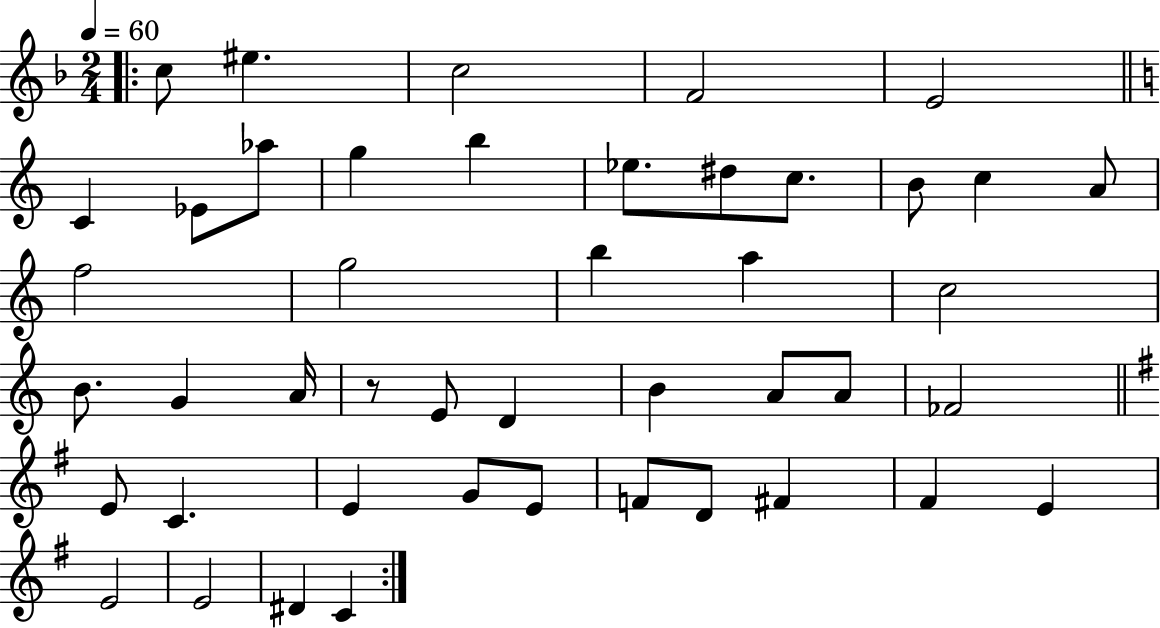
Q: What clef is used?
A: treble